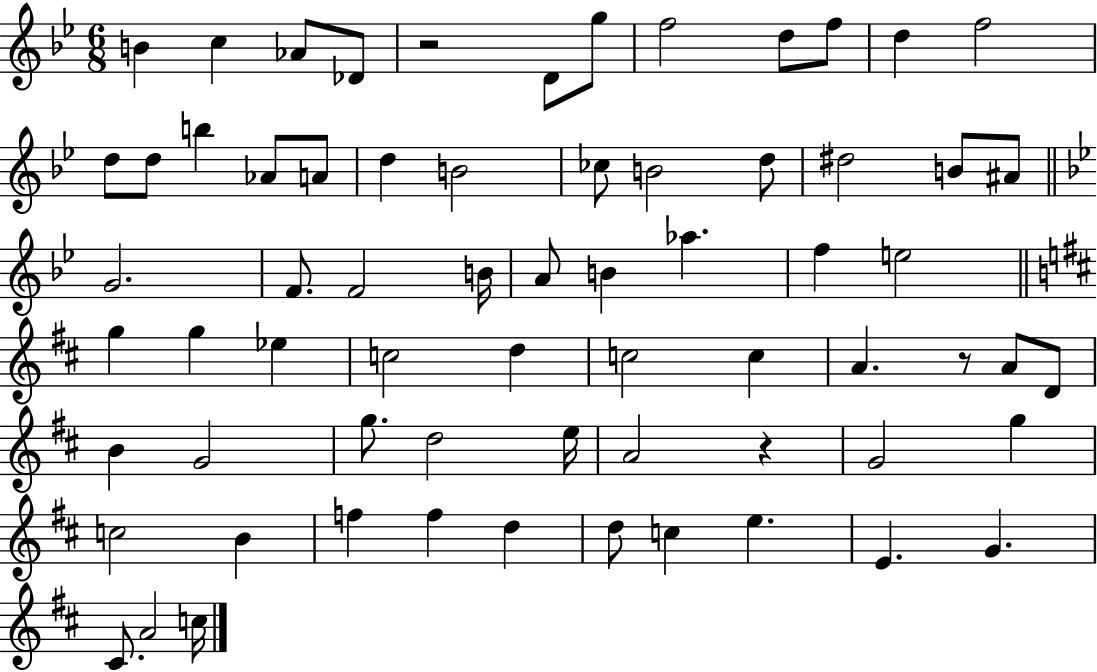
{
  \clef treble
  \numericTimeSignature
  \time 6/8
  \key bes \major
  b'4 c''4 aes'8 des'8 | r2 d'8 g''8 | f''2 d''8 f''8 | d''4 f''2 | \break d''8 d''8 b''4 aes'8 a'8 | d''4 b'2 | ces''8 b'2 d''8 | dis''2 b'8 ais'8 | \break \bar "||" \break \key bes \major g'2. | f'8. f'2 b'16 | a'8 b'4 aes''4. | f''4 e''2 | \break \bar "||" \break \key d \major g''4 g''4 ees''4 | c''2 d''4 | c''2 c''4 | a'4. r8 a'8 d'8 | \break b'4 g'2 | g''8. d''2 e''16 | a'2 r4 | g'2 g''4 | \break c''2 b'4 | f''4 f''4 d''4 | d''8 c''4 e''4. | e'4. g'4. | \break cis'8. a'2 c''16 | \bar "|."
}